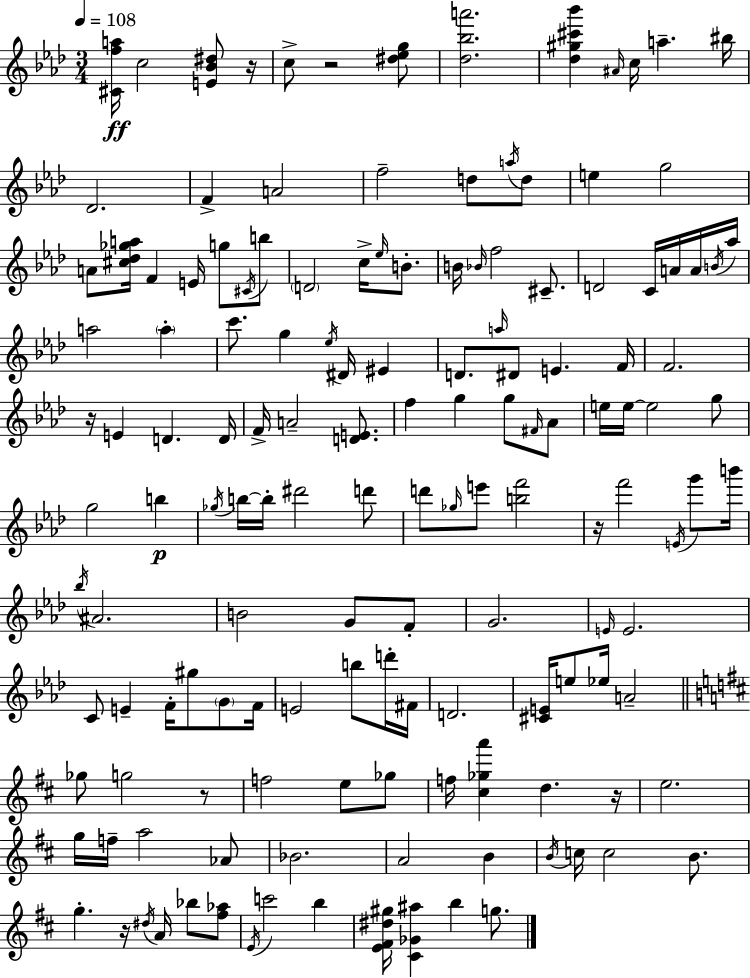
[C#4,F5,A5]/s C5/h [E4,Bb4,D#5]/e R/s C5/e R/h [D#5,Eb5,G5]/e [Db5,Bb5,A6]/h. [Db5,G#5,C#6,Bb6]/q {A#4/s} C5/s A5/q. B#5/s Db4/h. F4/q A4/h F5/h D5/e {A5/s} D5/e E5/q G5/h A4/e [C#5,Db5,Gb5,A5]/s F4/q E4/s G5/e {C#4/s} B5/e D4/h C5/s {Eb5/s} B4/e. B4/s {Bb4/s} F5/h C#4/e. D4/h C4/s A4/s A4/s {B4/s} Ab5/s A5/h A5/q C6/e. G5/q {Eb5/s} D#4/s E#4/q D4/e. {A5/s} D#4/e E4/q. F4/s F4/h. R/s E4/q D4/q. D4/s F4/s A4/h [D4,E4]/e. F5/q G5/q G5/e {F#4/s} Ab4/e E5/s E5/s E5/h G5/e G5/h B5/q {Gb5/s} B5/s B5/s D#6/h D6/e D6/e {Gb5/s} E6/e [B5,F6]/h R/s F6/h {E4/s} G6/e B6/s {Bb5/s} A#4/h. B4/h G4/e F4/e G4/h. {E4/s} E4/h. C4/e E4/q F4/s G#5/e G4/e F4/s E4/h B5/e D6/s F#4/s D4/h. [C#4,E4]/s E5/e Eb5/s A4/h Gb5/e G5/h R/e F5/h E5/e Gb5/e F5/s [C#5,Gb5,A6]/q D5/q. R/s E5/h. G5/s F5/s A5/h Ab4/e Bb4/h. A4/h B4/q {B4/s} C5/s C5/h B4/e. G5/q. R/s {D#5/s} A4/s Bb5/e [F#5,Ab5]/e {E4/s} C6/h B5/q [E4,F#4,D#5,G#5]/s [C#4,Gb4,A#5]/q B5/q G5/e.